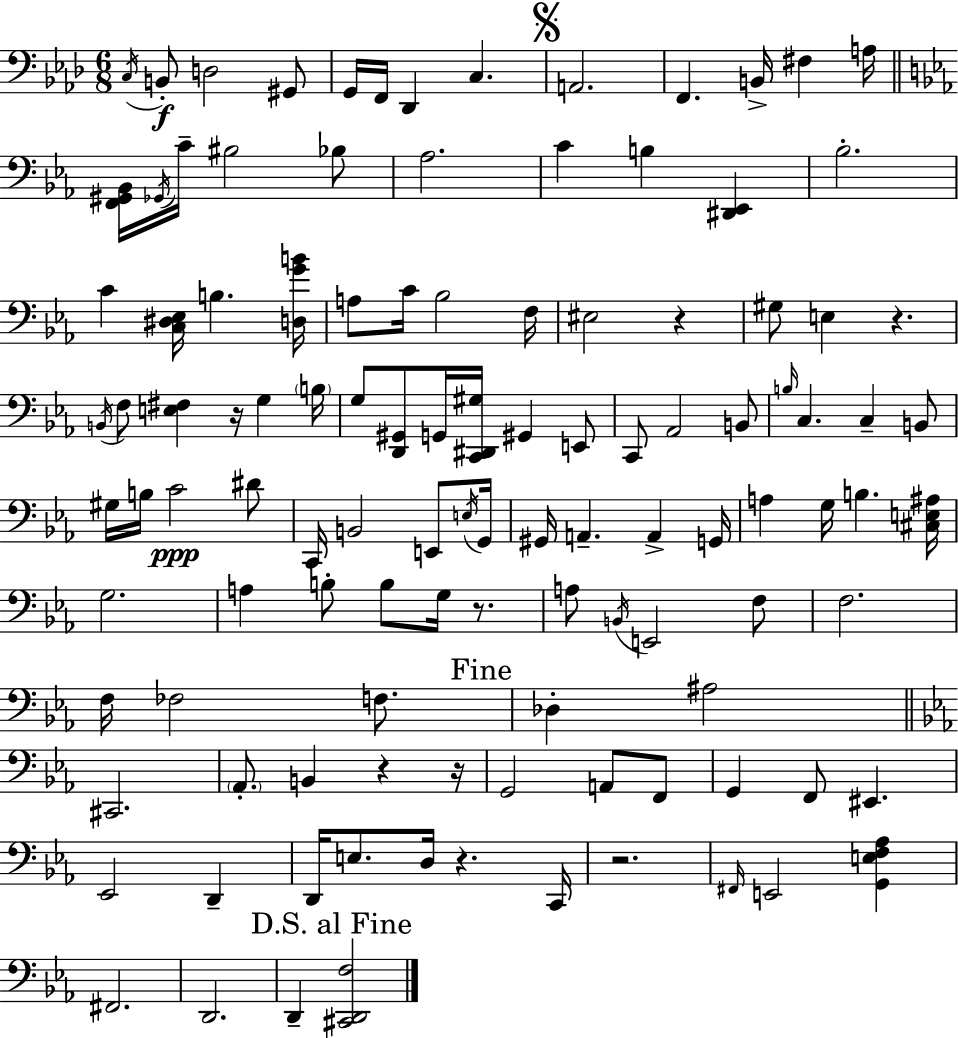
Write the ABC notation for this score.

X:1
T:
M:6/8
L:1/8
K:Fm clef=bass
{/C,/2} !f!.=B,, =D,4 ^G,, | G,,/2 F,,/2 D,,2 C,3 !segno!| =A,,6 | F,,3 !accent!=B,,/2 ^F,2 =A,/2 ||
K:Eb clef=bass
[F,,^G,,B,,]/2 {/_G,,/2} !tenuto!C/2 ^B,4 _B, | A,6 | C2 =B,2 [^D,,E,,]2 | .B,6 |
C2 [C,^D,E,]/2 =B,3 [=D,G=B]/2 | =A, C/2 B,4 F,/2 | ^E,4 z2 | ^G, =E,2 z3 |
{/=B,,/2} F, [=E,^F,]2 z/2 G,2 =B,/2 | G, [D,,^G,,] =G,,/2 [C,,^D,,^G,]/2 ^G,,2 =E,, | C,, A,,4 =B,, | {=B,/2} C,3 !tenuto!C,2 =B,, |
^G,/2 =B,/2 !ppp!C4 ^D | C,,/2 =B,,4 =E,, {/=E,/2} G,,/2 | ^G,,/2 !tenuto!=A,,3 !accent!=A,,2 =G,,/2 | =A,2 G,/2 =B,3 [^C,=E,^A,]/2 |
G,6 | =A,2 .=B, =B, G,/2 z3/2 | =A, {/=B,,/2} =E,,4 F, | F,6 |
F,/2 _F,4 =F,3/2 "^Fine"| ._D,2 ^A,4 ||
K:Cm clef=bass
^C,,6 | .A,,3/2 =B,,2 z2 z/2 | G,,4 =A,, F,, | G,,2 F,, ^E,,3 |
E,,4 !tenuto!D,,2 | D,,/2 =E,3/2 D,/2 z3 C,,/2 | z6 | {^F,,/2} =E,,4 [G,,=E,=F,A,]2 |
^F,,6 | D,,6 | !tenuto!D,,2 [^C,,D,,F,]4 "^D.S. al Fine"|]